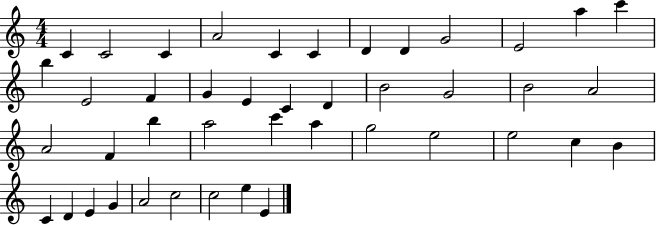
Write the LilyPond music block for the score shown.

{
  \clef treble
  \numericTimeSignature
  \time 4/4
  \key c \major
  c'4 c'2 c'4 | a'2 c'4 c'4 | d'4 d'4 g'2 | e'2 a''4 c'''4 | \break b''4 e'2 f'4 | g'4 e'4 c'4 d'4 | b'2 g'2 | b'2 a'2 | \break a'2 f'4 b''4 | a''2 c'''4 a''4 | g''2 e''2 | e''2 c''4 b'4 | \break c'4 d'4 e'4 g'4 | a'2 c''2 | c''2 e''4 e'4 | \bar "|."
}